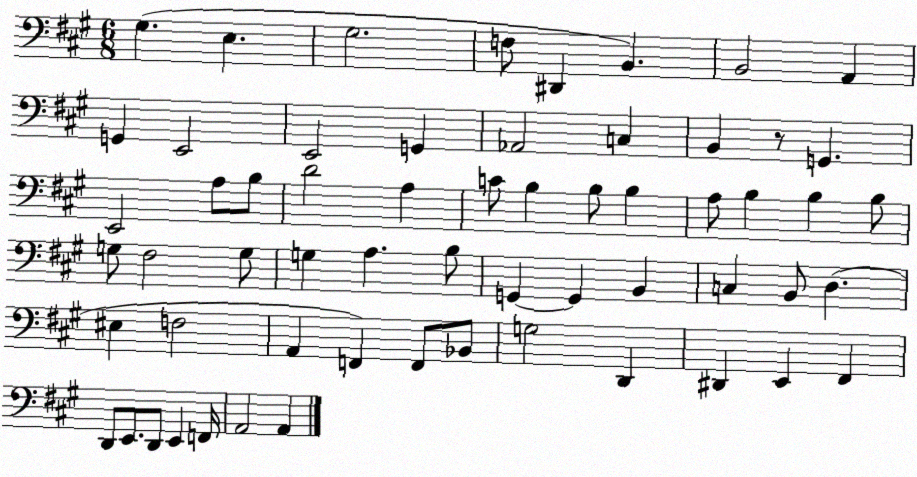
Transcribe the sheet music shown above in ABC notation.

X:1
T:
M:6/8
L:1/8
K:A clef=bass
(G,3 E,3 | G,6 | =F, ^D,,2 B,,3) | B,,4 A,,2 |
=G,,2 E,,4 | E,,4 =G,,2 | _A,,4 =C,2 | B,,2 z =G,,3 |
E,,4 A, B, | D4 A,2 | =C B,2 B, B,2 | A, B,2 B,2 B, |
=G, F,4 =G, | =G,2 A,3 B, | =G,,2- =G,,2 B,,2 | =C,2 B,, (D,3 |
^E,2 =F,4 | A,,2 =F,,2) =F,, _B,, | =G,4 D,,2 | ^D,,2 E,,2 F,,2 |
D,, E,,3/2 D,, E,,2 =F,,/2 | A,,4 A,,2 |]